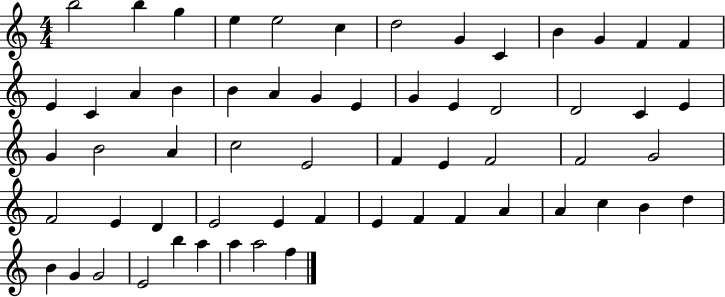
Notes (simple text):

B5/h B5/q G5/q E5/q E5/h C5/q D5/h G4/q C4/q B4/q G4/q F4/q F4/q E4/q C4/q A4/q B4/q B4/q A4/q G4/q E4/q G4/q E4/q D4/h D4/h C4/q E4/q G4/q B4/h A4/q C5/h E4/h F4/q E4/q F4/h F4/h G4/h F4/h E4/q D4/q E4/h E4/q F4/q E4/q F4/q F4/q A4/q A4/q C5/q B4/q D5/q B4/q G4/q G4/h E4/h B5/q A5/q A5/q A5/h F5/q